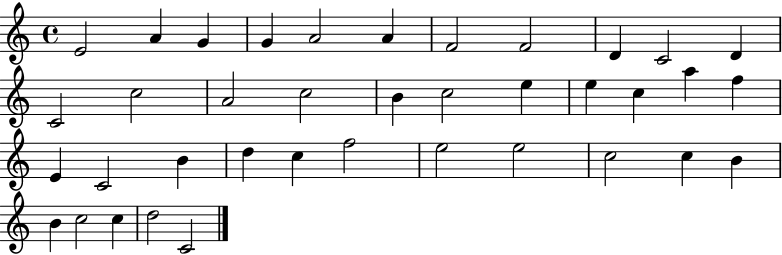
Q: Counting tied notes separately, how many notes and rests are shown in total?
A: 38